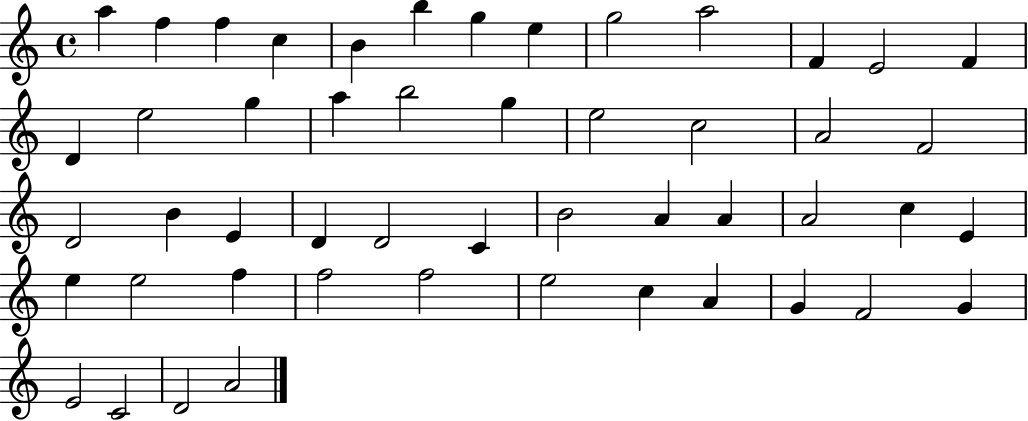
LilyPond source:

{
  \clef treble
  \time 4/4
  \defaultTimeSignature
  \key c \major
  a''4 f''4 f''4 c''4 | b'4 b''4 g''4 e''4 | g''2 a''2 | f'4 e'2 f'4 | \break d'4 e''2 g''4 | a''4 b''2 g''4 | e''2 c''2 | a'2 f'2 | \break d'2 b'4 e'4 | d'4 d'2 c'4 | b'2 a'4 a'4 | a'2 c''4 e'4 | \break e''4 e''2 f''4 | f''2 f''2 | e''2 c''4 a'4 | g'4 f'2 g'4 | \break e'2 c'2 | d'2 a'2 | \bar "|."
}